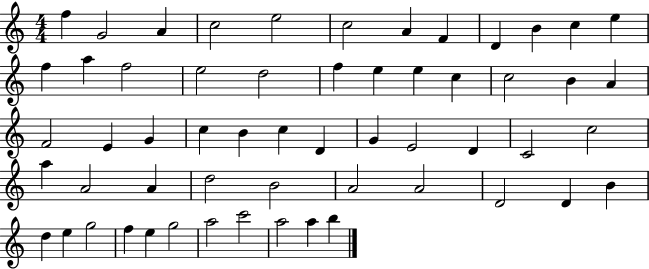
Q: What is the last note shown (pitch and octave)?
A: B5